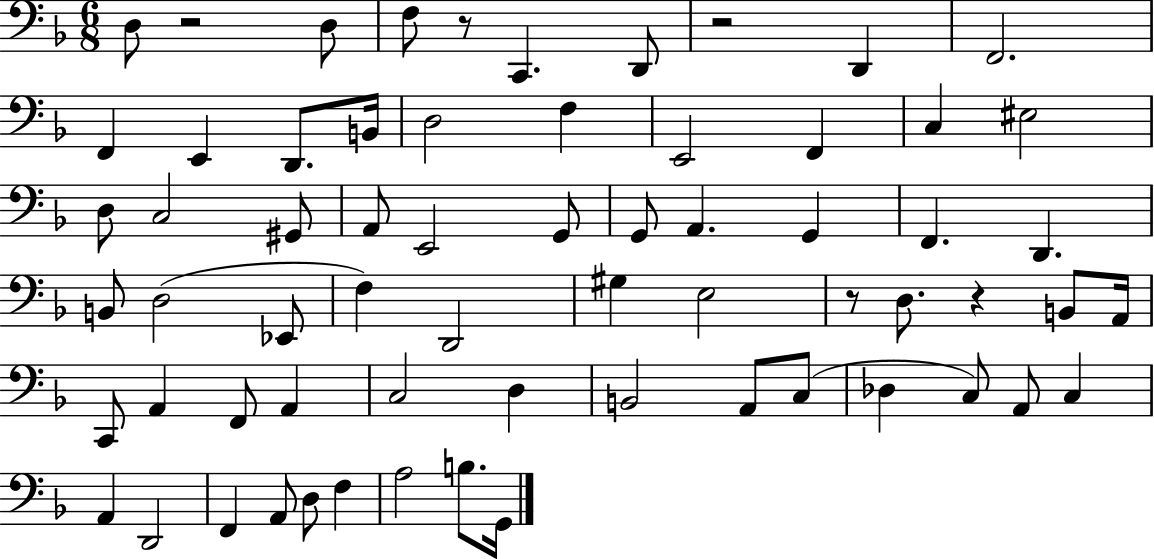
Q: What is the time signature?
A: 6/8